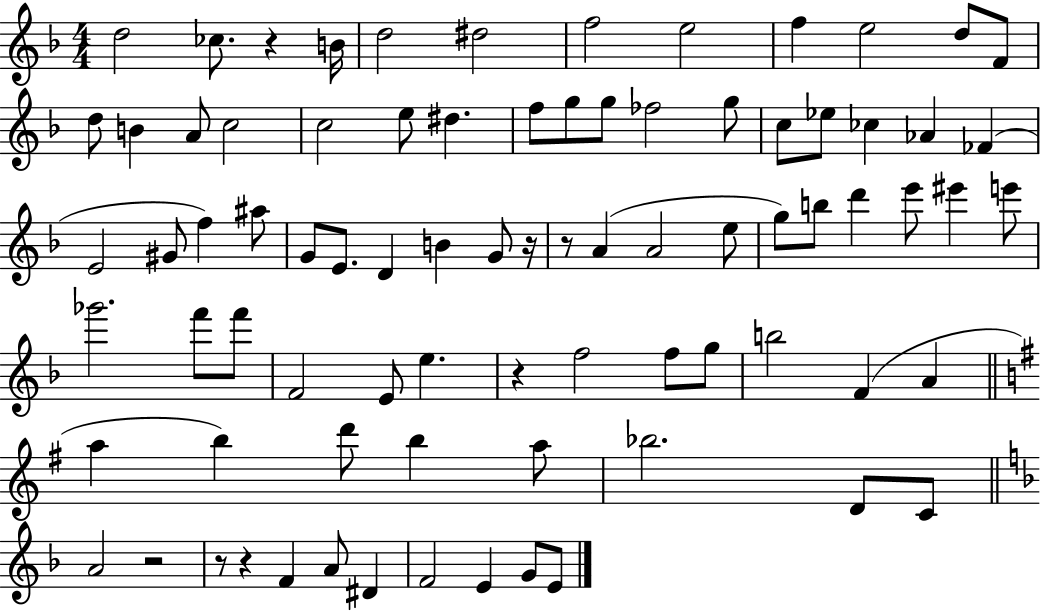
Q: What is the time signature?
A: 4/4